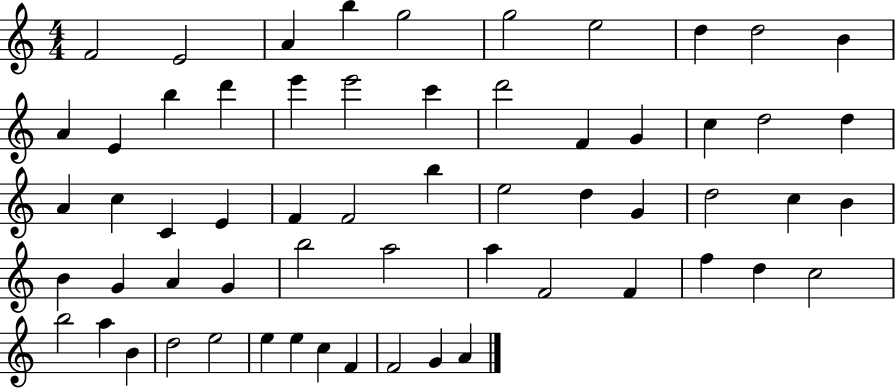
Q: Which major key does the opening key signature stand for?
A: C major